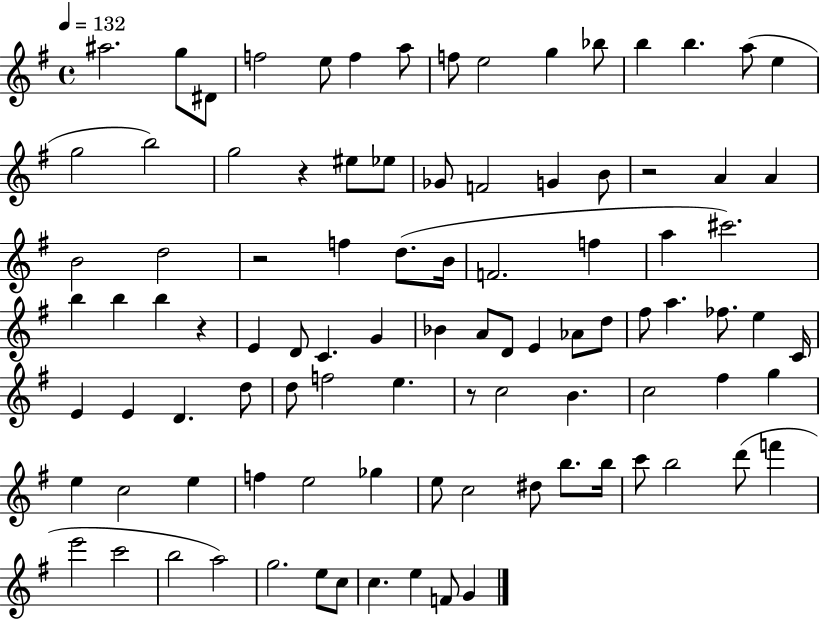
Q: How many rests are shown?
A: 5